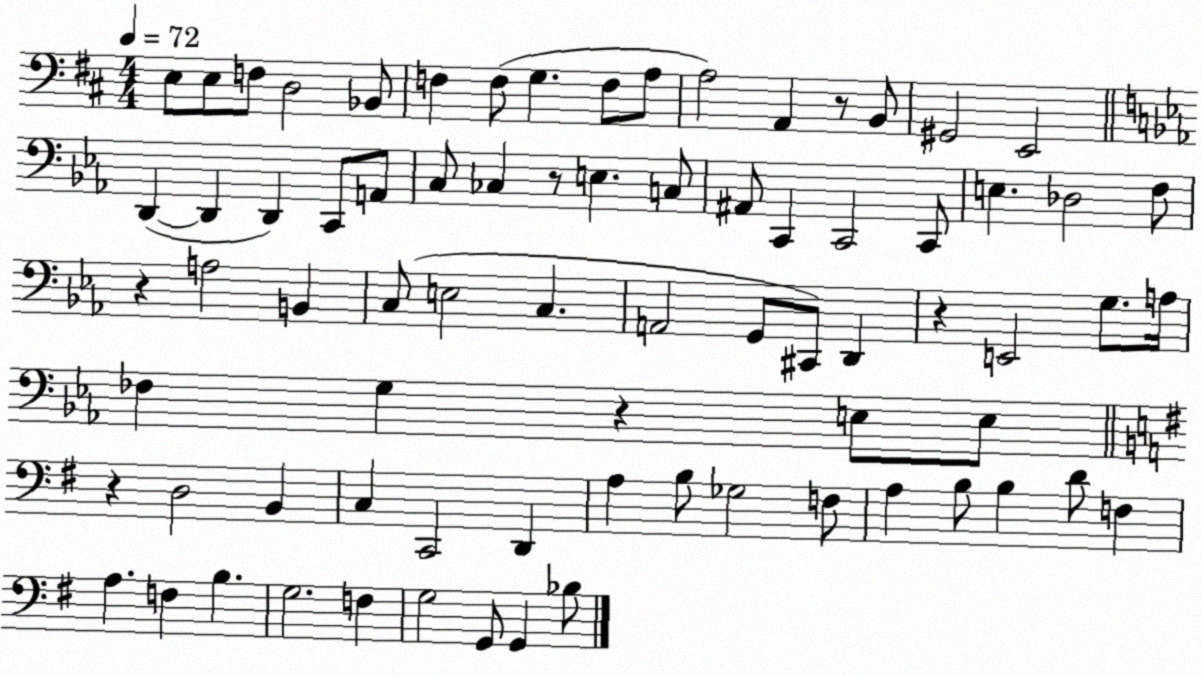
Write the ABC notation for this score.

X:1
T:
M:4/4
L:1/8
Q:1/4=72
K:D clef=bass
E, E, =F, D,4 _B,, | =F,2 (=F, G,3 =F, A, | A,4) A,,2 z B,, | ^G,,4 E,,4 ||
K:Eb clef=bass
(D,,2- D,,2 D,,2) C,, =A,, | C, _C,2 z =E,3 =C, | ^A,, C,,2 C,,4 C,, | =E,3 _D,4 F, |
z2 =A,4 =B,,2 | (C, =E,4 C,3 | =A,,4 G,, ^C,,) D,,2 | z2 =E,,4 G,3/2 =A,/2 |
_F,2 G,2 z2 =E, =E, ||
K:Em clef=bass
z2 D,4 B,,2 | C,2 C,,4 D,,2 | A,2 B, _G,4 =F, | A,2 B, B,2 D =F,2 |
A,3 =F,2 B,3 | G,6 =F,2 | G,4 G,, G,,2 _B, |]